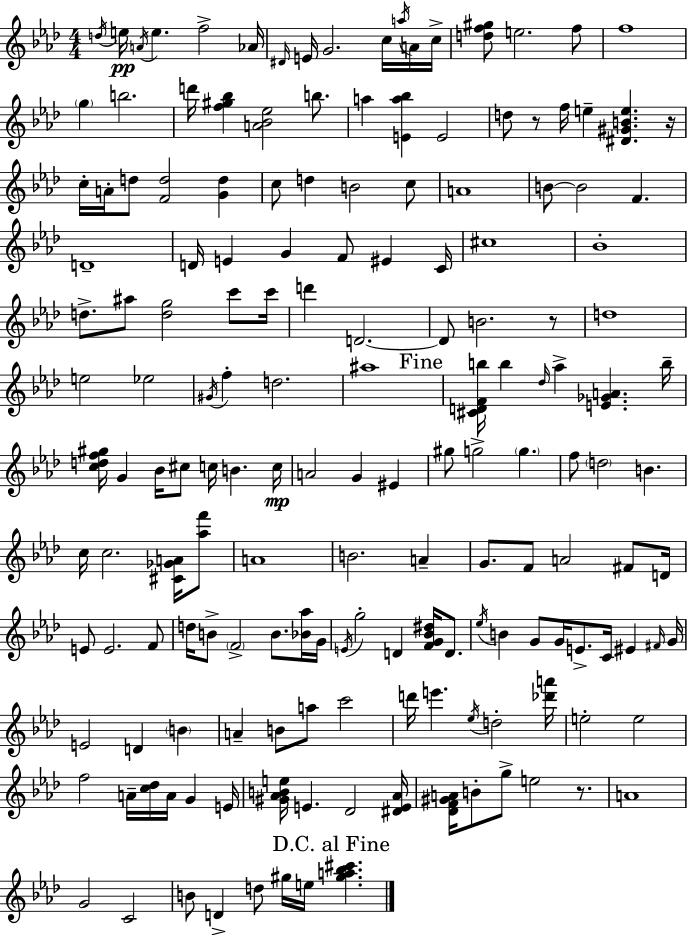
X:1
T:
M:4/4
L:1/8
K:Fm
{/=d/2} !pp!=e/2 {/=A/2} =e3 !accent!f4 _A/2 | {^D/2} =E/2 G6 c/2 {/=a/2} =A/2 !accent!c/2 | [=df^g] =e6 f | f8 |
g2 =b6 | =d'/2 [f^gb]2 [=ABe]4 =b3/2 | =a2 [=E=ab]2 =E4 | =d z f/2 !tenuto!=e2 [^D^G=B=e]3 z/2 |
.c/2 .=A/2 =d [F=d]4 [G=d]2 | c =d2 =B4 c | =A8 | =B- =B4 F3 |
!tenuto!=D8 | =D/2 =E2 G2 F ^E2 C/2 | ^c8 | .B8 |
!accent!=d3/2 ^a [=dg]4 c' c'/2 | =d'2 =D6- | =D =B6 z | =d8 |
=e4 _e4 | {/^G/2} .f2 =d6 | ^a8 "^Fine"| [^C=DF=b]/2 =b2 {_d/2} !accent!a2 [=E_G=A]3 !tenuto!=b/2 |
[c=df^g]/2 =G2 B/2 ^c =c/2 =B3 !mp!=c/2 | =A4 G2 ^E2 | ^g !accent!=g4 =g3 | f =d4 =B3 |
c/2 c6 [^C_G=A]/2 [_af'] | =A8 | =B6 !tenuto!=A2 | G3/2 F =A4 ^F =D/2 |
=E =E6 F | =d/2 !accent!=B !accent!F4 =B3/2 [_Ba]/2 G/2 | {/=E/2} .g4 =D2 [FGB^d]/2 =D3/2 | {/e/2} =B2 G G/2 !accent!=E3/2 C/2 ^E2 {^F/2} G/2 |
=E4 =D2 =B2 | !tenuto!=A2 =B =a c'4 | =d'/2 =e'3 {/_e/2} .=d4 [_d'=a']/2 | .=e4 =e4 |
f4 !tenuto!=A/2 [cd]/2 =A/2 G2 =E/2 | [^GA=B=e]/2 =E3 D4 [^D=EA]/2 | [DF^G=A]/2 .=B !accent!=g =e4 z3/2 | =A8 |
G4 C4 | =B !accent!=D2 =d ^g/2 =e/2 [^g=a_b^c']3 "^D.C. al Fine"|]